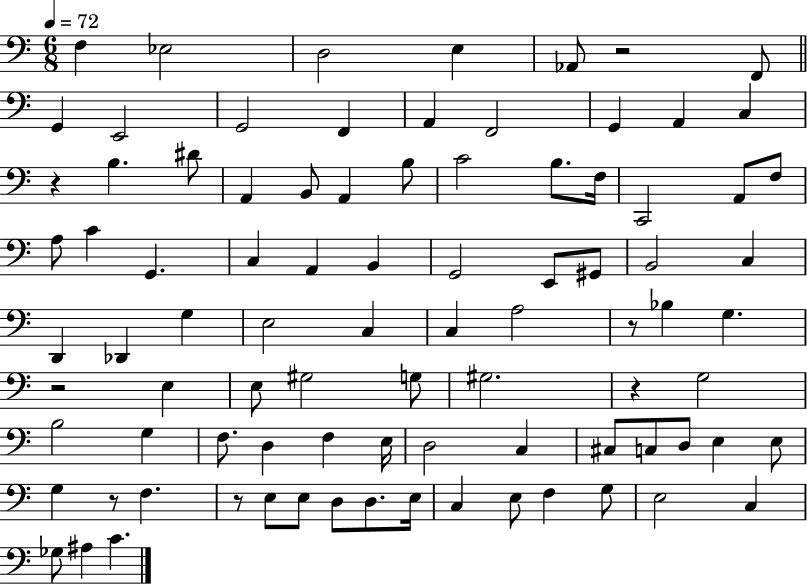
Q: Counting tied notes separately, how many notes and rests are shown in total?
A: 89